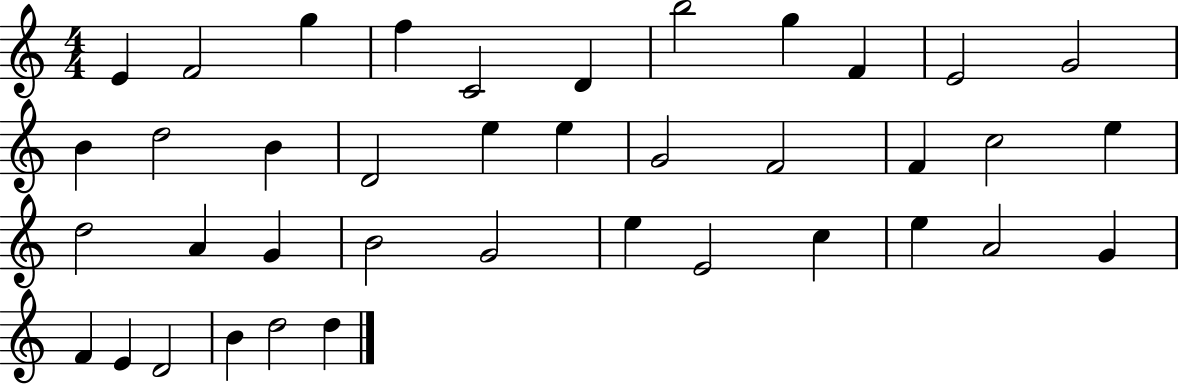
{
  \clef treble
  \numericTimeSignature
  \time 4/4
  \key c \major
  e'4 f'2 g''4 | f''4 c'2 d'4 | b''2 g''4 f'4 | e'2 g'2 | \break b'4 d''2 b'4 | d'2 e''4 e''4 | g'2 f'2 | f'4 c''2 e''4 | \break d''2 a'4 g'4 | b'2 g'2 | e''4 e'2 c''4 | e''4 a'2 g'4 | \break f'4 e'4 d'2 | b'4 d''2 d''4 | \bar "|."
}